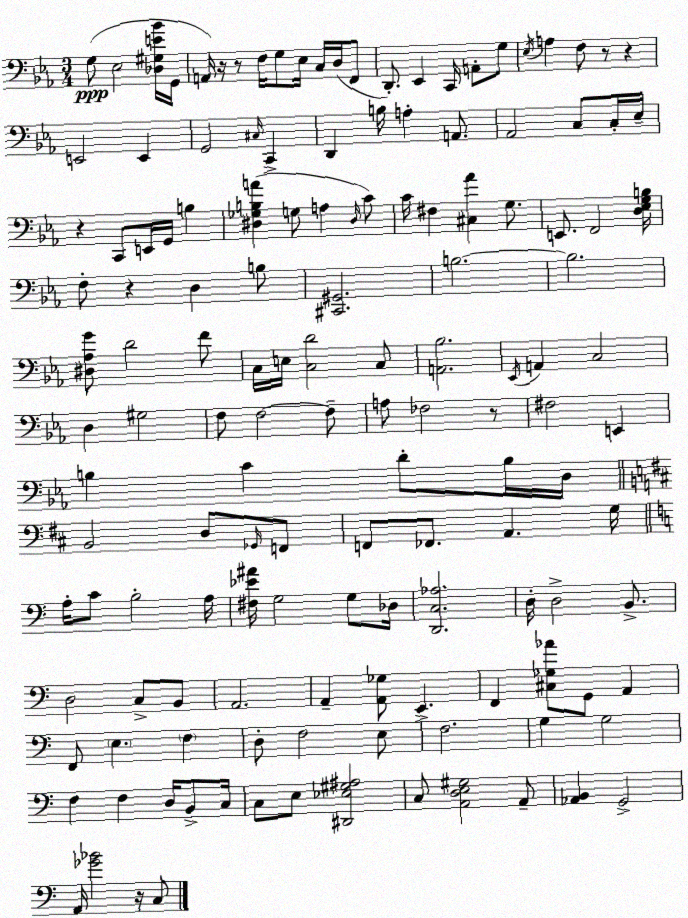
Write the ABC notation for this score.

X:1
T:
M:3/4
L:1/8
K:Eb clef=bass
(!ppp!G, E,4 [_D,^G,=EB]/2 =G,,/2 | =A,,/2) z/2 z F,/2 G, E,/2 C,/2 (D,/2 F,, | .D,,3/2) E,,2 C,,/2 .=A,, G, | {/E,/2} =A,2 F, z z2 |
=E,,4 =E,,2 | G,,4 {^C,/2} !accent!=C,,2 | D,,2 =B,/2 .=A,2 =A,,3/2 | A,,4 C, .C,/2 !tenuto!E,/2 |
z2 C,, =E,,/2 G,,/2 =B,2 | ([^D,_G,=B,=A]2 =G, =A,2 {^D,/2} C) | C/2 ^F,2 [^C,A]2 G,3/2 | =E,,3/2 F,,4 [D,_E,G,=B,]/2 |
.F, z2 D,2 =B, | [^C,,^G,,]6 | =B,6- | =B,6 |
[^D,A,G] =D4 F | C,/2 =E,/2 [C,D]4 C, | [=A,,B,]6 | {/E,,/2} =A,,2 C,4 |
D,2 ^G,4 | F, F,4- !tenuto!F, | =A, _F,4 z | ^F,4 =E,,2 |
=B,2 C2 .D =B,/2 D,/2 ||
K:Bm clef=bass
B,,4 D, {_G,,/2} =F,, | =F,, _F,,3/2 A,,3 G,/2 ||
K:Am clef=bass
.A,/2 C .B,4 A,/2 | [^F,_E^A]/2 G,4 G, _D,/2 | [D,,C,_A,]6 | .D,/2 !accent!D,4 !accent!B,,3/2 |
D,4 !accent!C, B,, | A,,6 | !tenuto!A,,2 [A,,_G,] !accent!E,,3 | F,,2 [^C,_G,_A] =G,, =A,,2 |
F,, E,3 F,2 | .D, F,4 E, | F,6 | G,2 G,4 |
F,2 F,2 D,/2 !accent!B,, C,/2 | C, E, [^D,,_E,^G,^A,]4 | C, [A,,D,E,^G,]4 !tenuto!A,, | [_A,,B,,]2 !accent!G,,4 |
A,,/2 [_G_B]4 z/2 C, |]